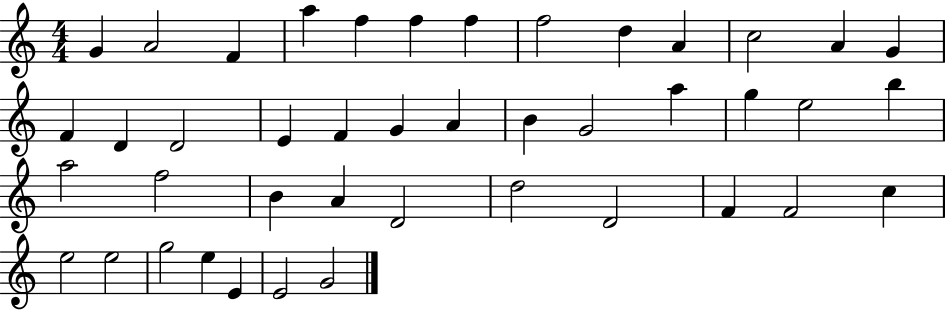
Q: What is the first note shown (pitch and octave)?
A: G4